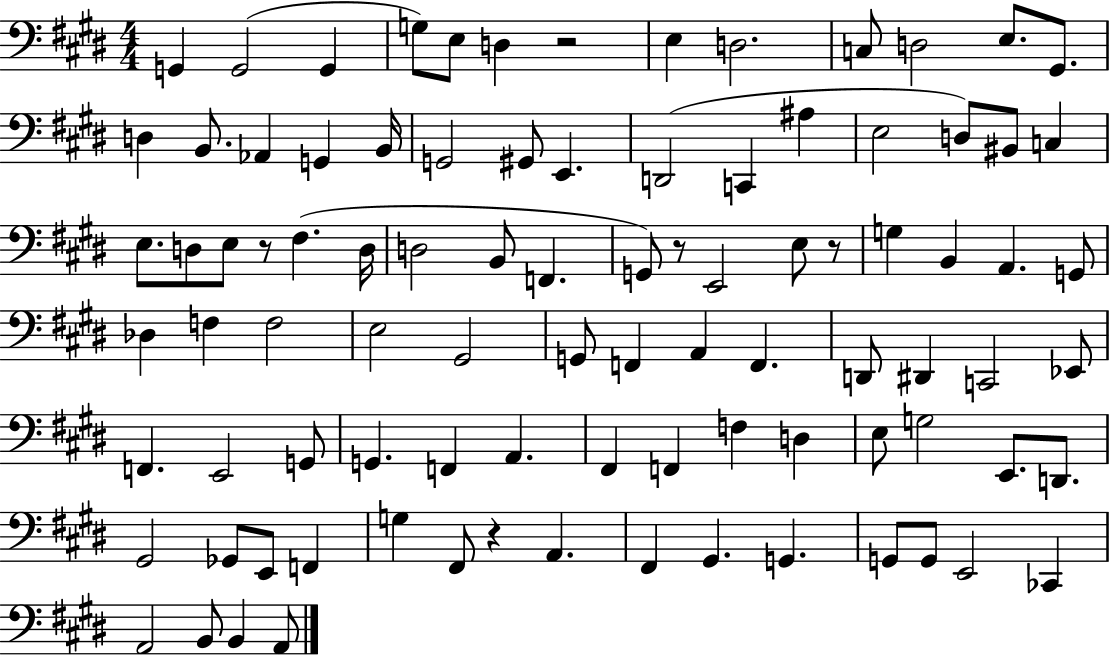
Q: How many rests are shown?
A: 5